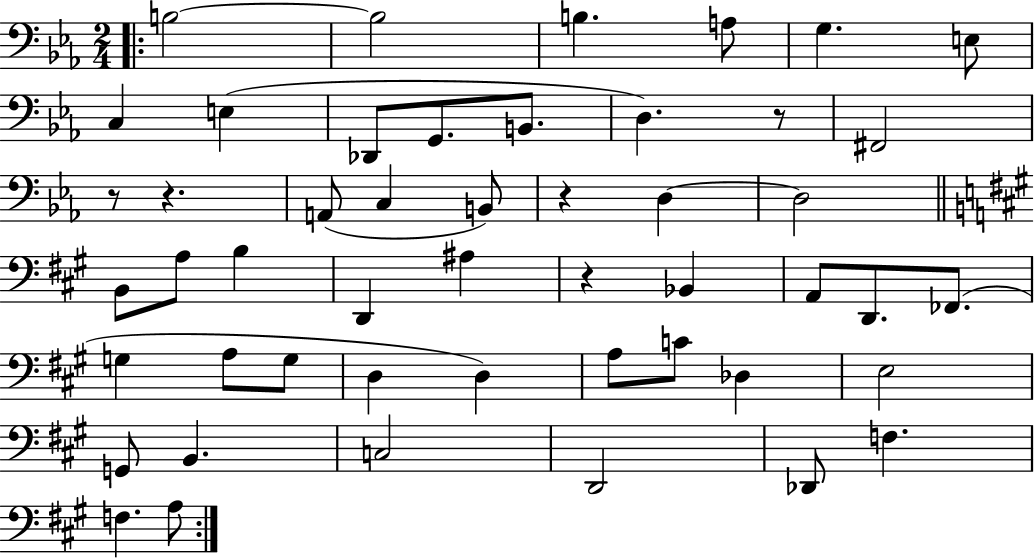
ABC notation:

X:1
T:
M:2/4
L:1/8
K:Eb clef=bass
|: =B,4- | =B,4 | =B,3 =A, | G,3 =E, |
C,2 (=E,2 | _D,, G,,3/2 =B,,3/2 | D,3) z | ^F,,4 |
z z3 | (=A,, C,2 =B,,) | z2 D,2- | D,4 ||
K:A clef=bass
B,, A, B,2 | D,,2 ^A,2 | z2 _B,,2 | A,, D,,3/2 (_F,,3/2 |
=G,2 A, =G, | D,2 D,2) | A, =C _D,2 | E,4 |
=G,, B,,3 | =C,4 | D,,4 | _D,, =F,3 |
=F,3 A, :|